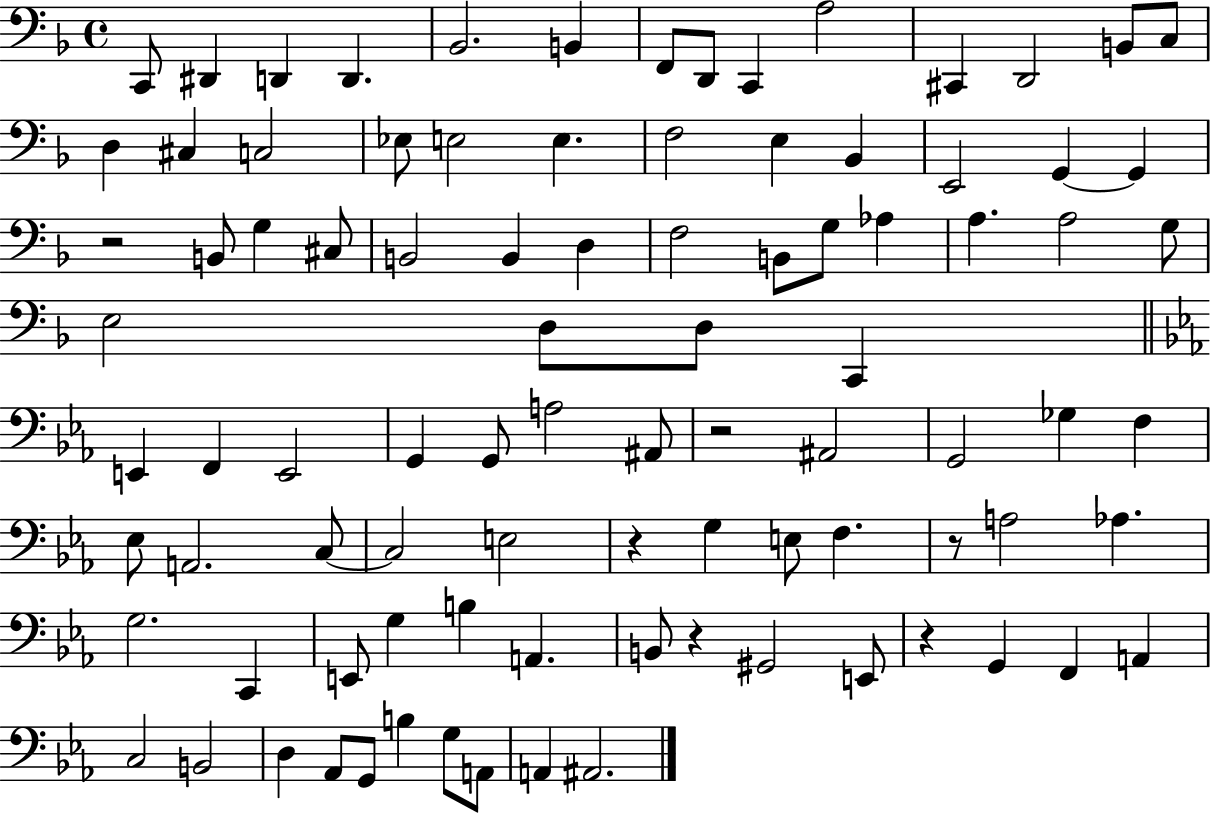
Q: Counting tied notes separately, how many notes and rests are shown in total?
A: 92